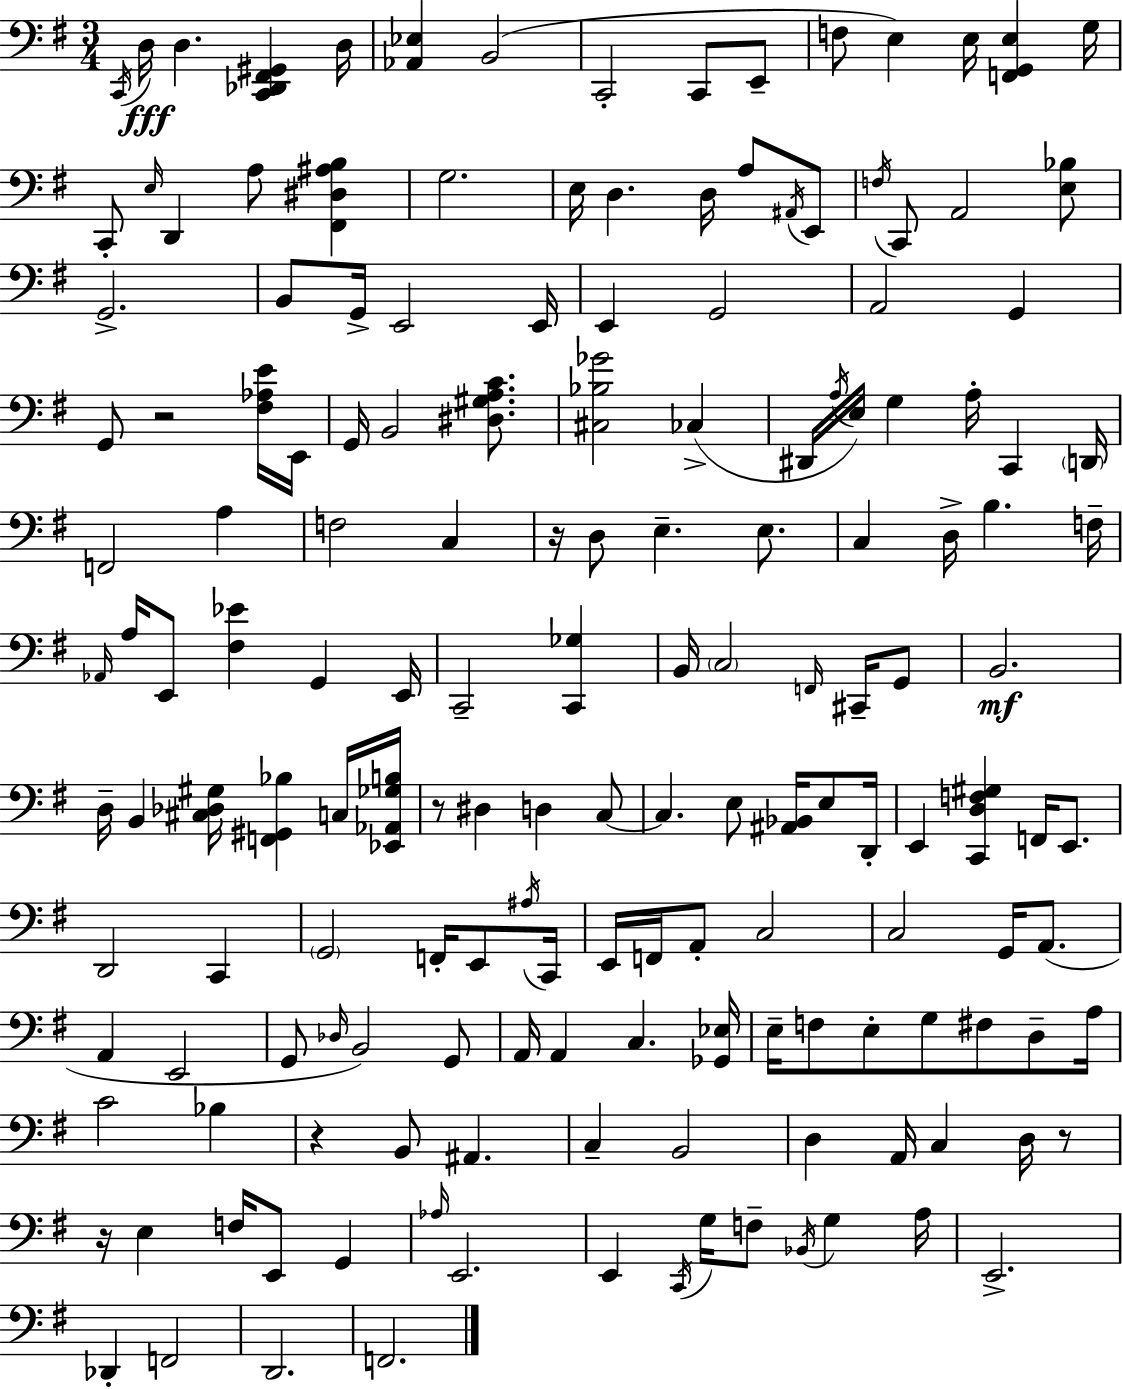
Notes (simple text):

{C2/s} D3/s D3/q. [C2,Db2,F#2,G#2]/q D3/s [Ab2,Eb3]/q B2/h C2/h C2/e E2/e F3/e E3/q E3/s [F2,G2,E3]/q G3/s C2/e {E3/s} D2/q A3/e [F#2,D#3,A#3,B3]/q G3/h. E3/s D3/q. D3/s A3/e {A#2/s} E2/e {F3/s} C2/e A2/h [E3,Bb3]/e G2/h. B2/e G2/s E2/h E2/s E2/q G2/h A2/h G2/q G2/e R/h [F#3,Ab3,E4]/s E2/s G2/s B2/h [D#3,G#3,A3,C4]/e. [C#3,Bb3,Gb4]/h Cb3/q D#2/s {A3/s} E3/s G3/q A3/s C2/q D2/s F2/h A3/q F3/h C3/q R/s D3/e E3/q. E3/e. C3/q D3/s B3/q. F3/s {Ab2/s} A3/s E2/e [F#3,Eb4]/q G2/q E2/s C2/h [C2,Gb3]/q B2/s C3/h {F2/s} C#2/s G2/e B2/h. D3/s B2/q [C#3,Db3,G#3]/s [F2,G#2,Bb3]/q C3/s [Eb2,Ab2,Gb3,B3]/s R/e D#3/q D3/q C3/e C3/q. E3/e [A#2,Bb2]/s E3/e D2/s E2/q [C2,D3,F3,G#3]/q F2/s E2/e. D2/h C2/q G2/h F2/s E2/e {A#3/s} C2/s E2/s F2/s A2/e C3/h C3/h G2/s A2/e. A2/q E2/h G2/e {Db3/s} B2/h G2/e A2/s A2/q C3/q. [Gb2,Eb3]/s E3/s F3/e E3/e G3/e F#3/e D3/e A3/s C4/h Bb3/q R/q B2/e A#2/q. C3/q B2/h D3/q A2/s C3/q D3/s R/e R/s E3/q F3/s E2/e G2/q {Ab3/s} E2/h. E2/q {C2/s} G3/s F3/e {Bb2/s} G3/q A3/s E2/h. Db2/q F2/h D2/h. F2/h.